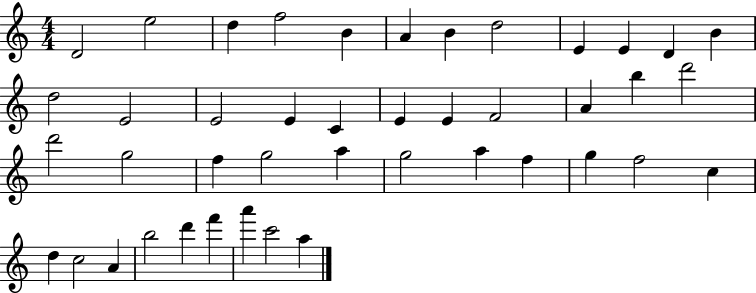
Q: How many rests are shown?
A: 0